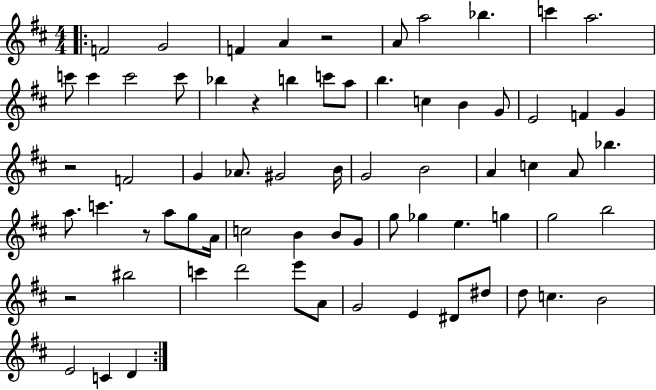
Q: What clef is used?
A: treble